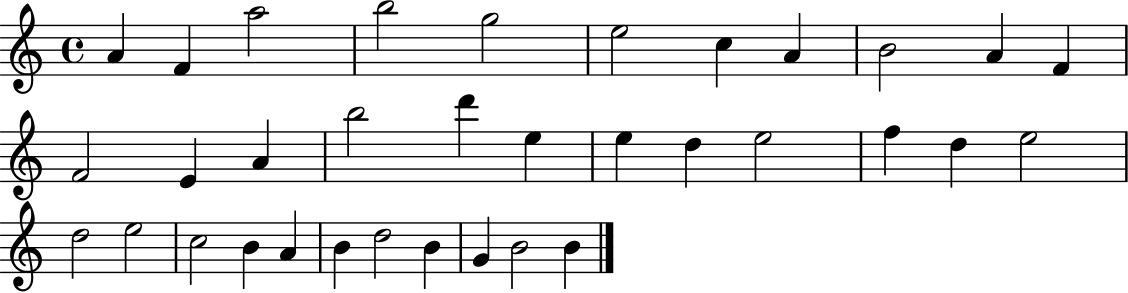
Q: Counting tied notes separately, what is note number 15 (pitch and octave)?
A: B5